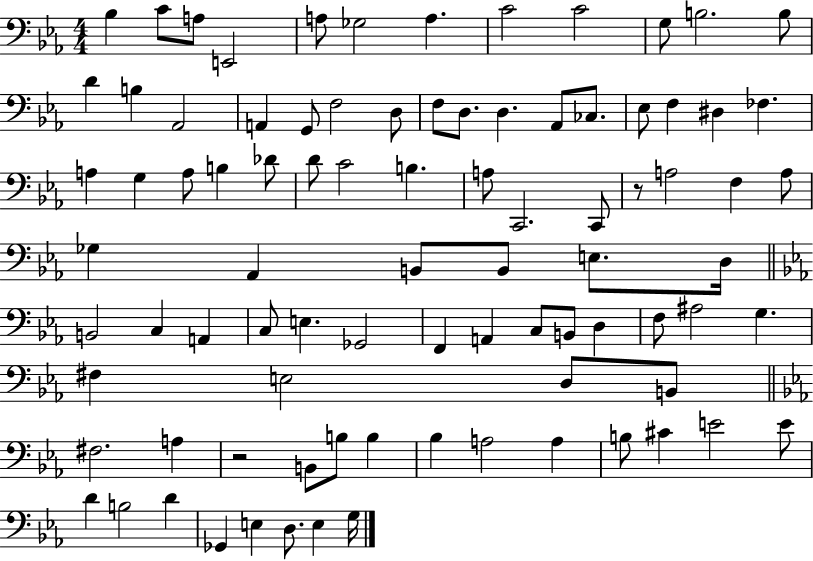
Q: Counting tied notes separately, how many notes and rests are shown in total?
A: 88